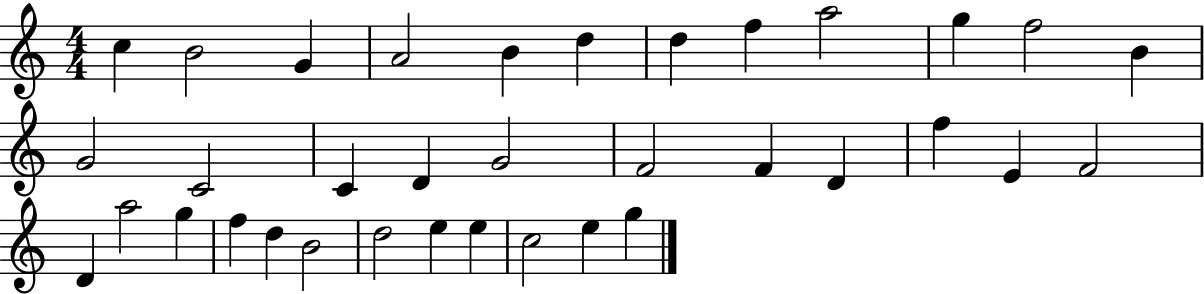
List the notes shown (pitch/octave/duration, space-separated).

C5/q B4/h G4/q A4/h B4/q D5/q D5/q F5/q A5/h G5/q F5/h B4/q G4/h C4/h C4/q D4/q G4/h F4/h F4/q D4/q F5/q E4/q F4/h D4/q A5/h G5/q F5/q D5/q B4/h D5/h E5/q E5/q C5/h E5/q G5/q